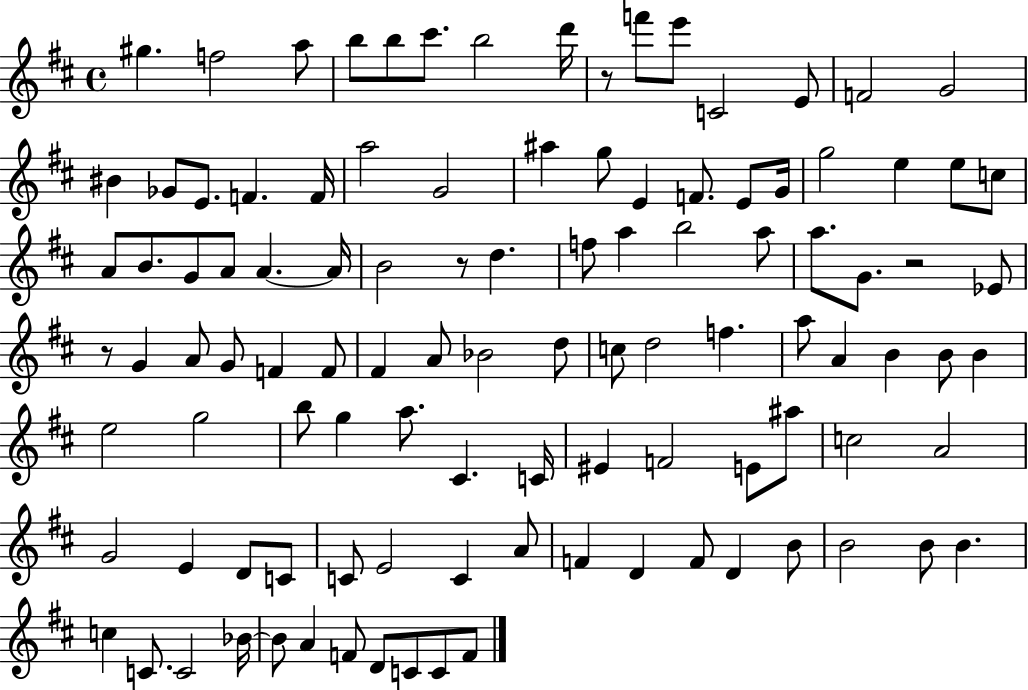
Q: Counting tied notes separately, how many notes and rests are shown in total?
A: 107